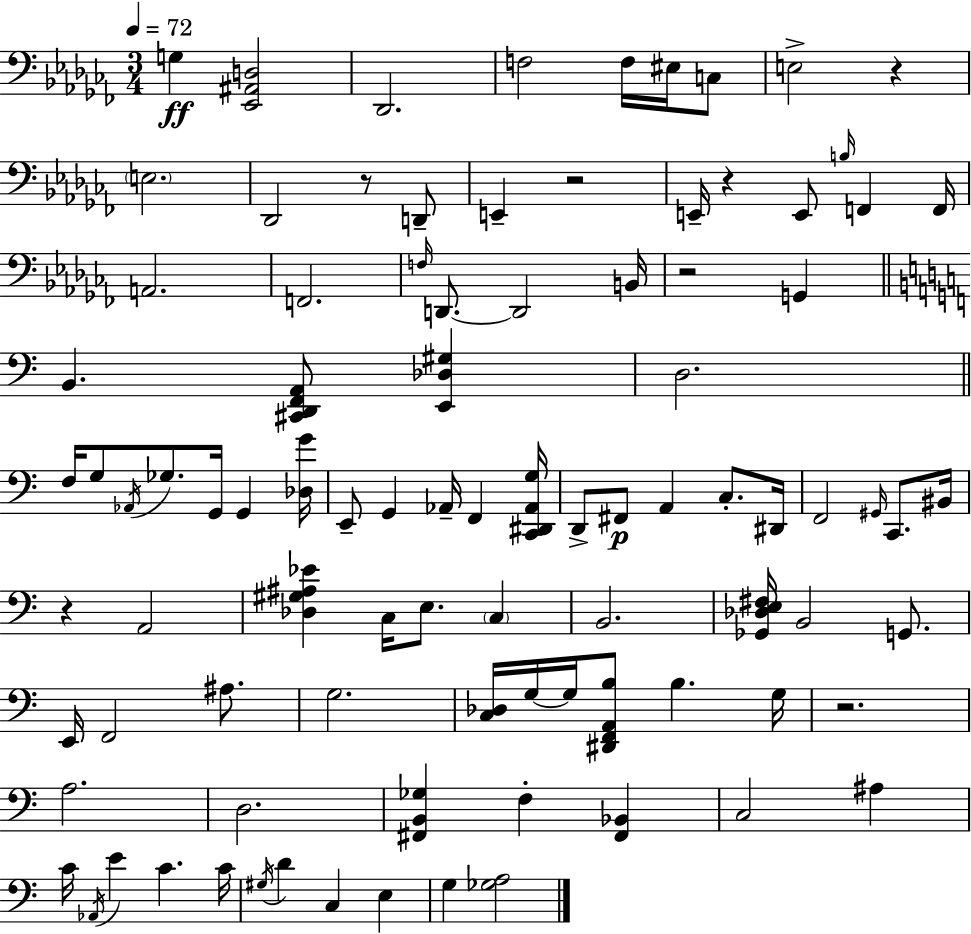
G3/q [Eb2,A#2,D3]/h Db2/h. F3/h F3/s E#3/s C3/e E3/h R/q E3/h. Db2/h R/e D2/e E2/q R/h E2/s R/q E2/e {B3/s} F2/q F2/s A2/h. F2/h. {F3/s} D2/e. D2/h B2/s R/h G2/q B2/q. [C#2,D2,F2,A2]/e [E2,Db3,G#3]/q D3/h. F3/s G3/e {Ab2/s} Gb3/e. G2/s G2/q [Db3,G4]/s E2/e G2/q Ab2/s F2/q [C2,D#2,Ab2,G3]/s D2/e F#2/e A2/q C3/e. D#2/s F2/h {G#2/s} C2/e. B#2/s R/q A2/h [Db3,G#3,A#3,Eb4]/q C3/s E3/e. C3/q B2/h. [Gb2,Db3,E3,F#3]/s B2/h G2/e. E2/s F2/h A#3/e. G3/h. [C3,Db3]/s G3/s G3/s [D#2,F2,A2,B3]/e B3/q. G3/s R/h. A3/h. D3/h. [F#2,B2,Gb3]/q F3/q [F#2,Bb2]/q C3/h A#3/q C4/s {Ab2/s} E4/q C4/q. C4/s {G#3/s} D4/q C3/q E3/q G3/q [Gb3,A3]/h